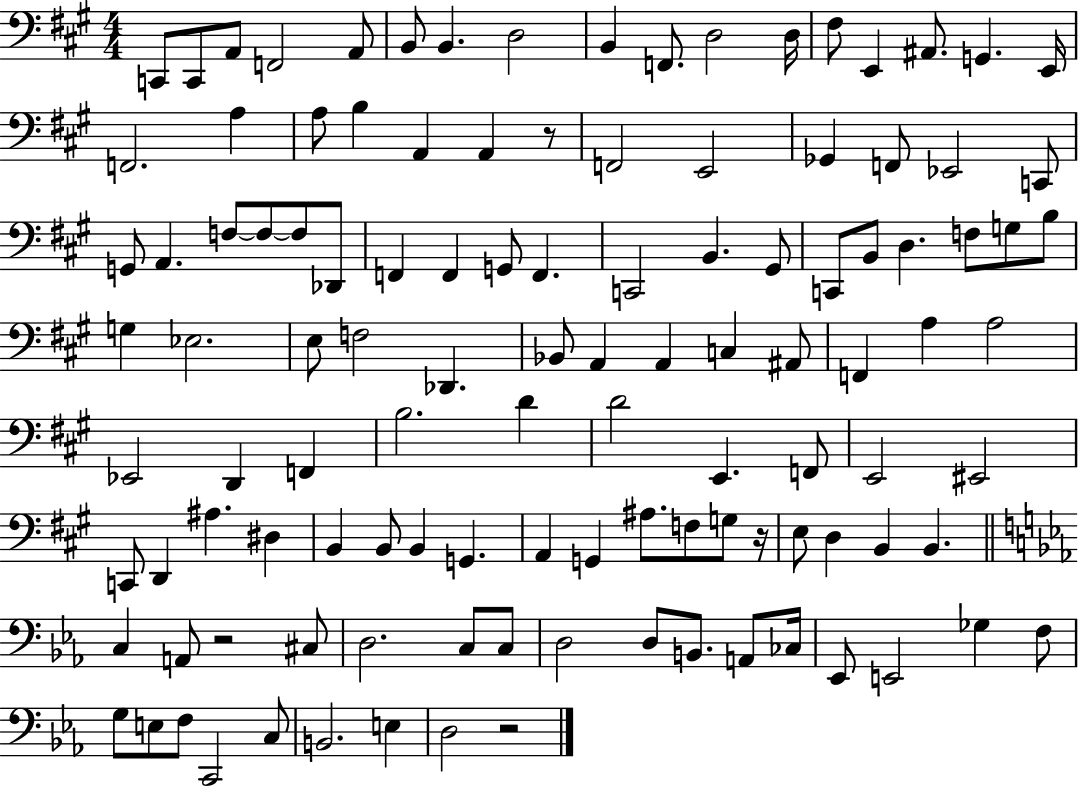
C2/e C2/e A2/e F2/h A2/e B2/e B2/q. D3/h B2/q F2/e. D3/h D3/s F#3/e E2/q A#2/e. G2/q. E2/s F2/h. A3/q A3/e B3/q A2/q A2/q R/e F2/h E2/h Gb2/q F2/e Eb2/h C2/e G2/e A2/q. F3/e F3/e F3/e Db2/e F2/q F2/q G2/e F2/q. C2/h B2/q. G#2/e C2/e B2/e D3/q. F3/e G3/e B3/e G3/q Eb3/h. E3/e F3/h Db2/q. Bb2/e A2/q A2/q C3/q A#2/e F2/q A3/q A3/h Eb2/h D2/q F2/q B3/h. D4/q D4/h E2/q. F2/e E2/h E#2/h C2/e D2/q A#3/q. D#3/q B2/q B2/e B2/q G2/q. A2/q G2/q A#3/e. F3/e G3/e R/s E3/e D3/q B2/q B2/q. C3/q A2/e R/h C#3/e D3/h. C3/e C3/e D3/h D3/e B2/e. A2/e Cb3/s Eb2/e E2/h Gb3/q F3/e G3/e E3/e F3/e C2/h C3/e B2/h. E3/q D3/h R/h